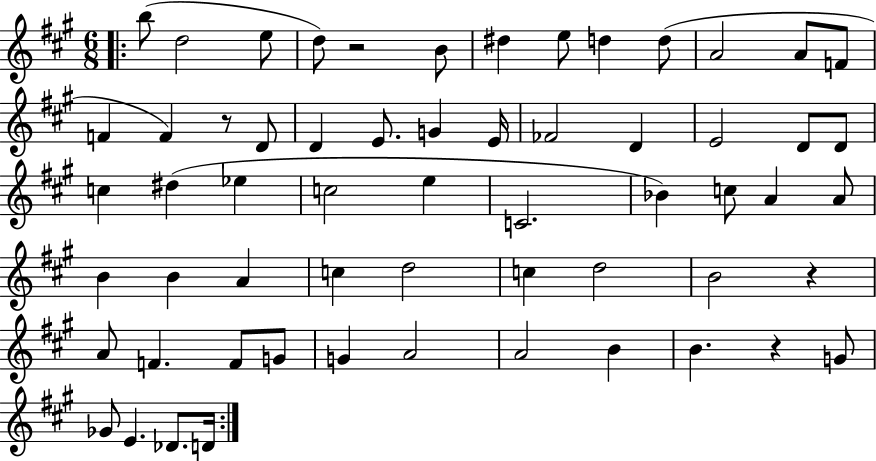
X:1
T:
M:6/8
L:1/8
K:A
|: (b d4 e | d) z4 B | ^d2 e =d2 (=d | A4 A =F |
=F2 =F2) z D | D2 E3/2 =G2 E/2 | _F4 D2 | E4 D D |
=c2 (^d2 _e2 | =c4 e2 | =C6 | _B2) =c A2 A |
B2 B2 A2 | =c2 d4 | =c2 d4 | B4 z2 |
A =F3 =F =G | =G2 A4 | A4 B2 | B3 z2 =G |
_G E3 _D3/2 =D/2 :|